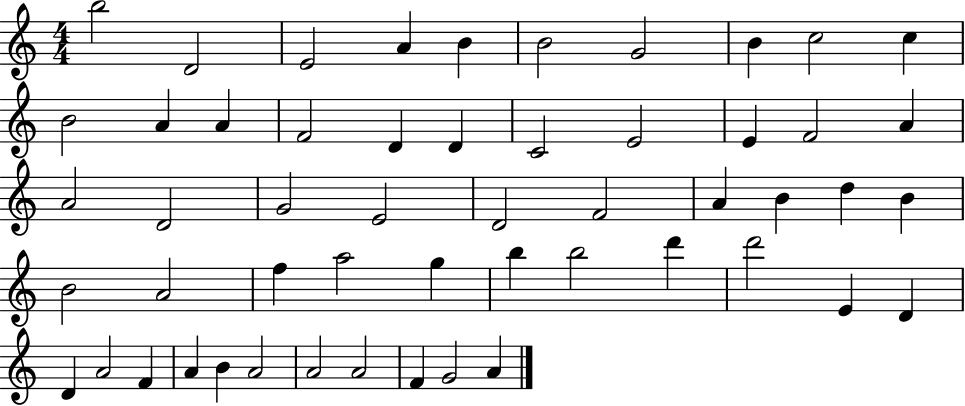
{
  \clef treble
  \numericTimeSignature
  \time 4/4
  \key c \major
  b''2 d'2 | e'2 a'4 b'4 | b'2 g'2 | b'4 c''2 c''4 | \break b'2 a'4 a'4 | f'2 d'4 d'4 | c'2 e'2 | e'4 f'2 a'4 | \break a'2 d'2 | g'2 e'2 | d'2 f'2 | a'4 b'4 d''4 b'4 | \break b'2 a'2 | f''4 a''2 g''4 | b''4 b''2 d'''4 | d'''2 e'4 d'4 | \break d'4 a'2 f'4 | a'4 b'4 a'2 | a'2 a'2 | f'4 g'2 a'4 | \break \bar "|."
}